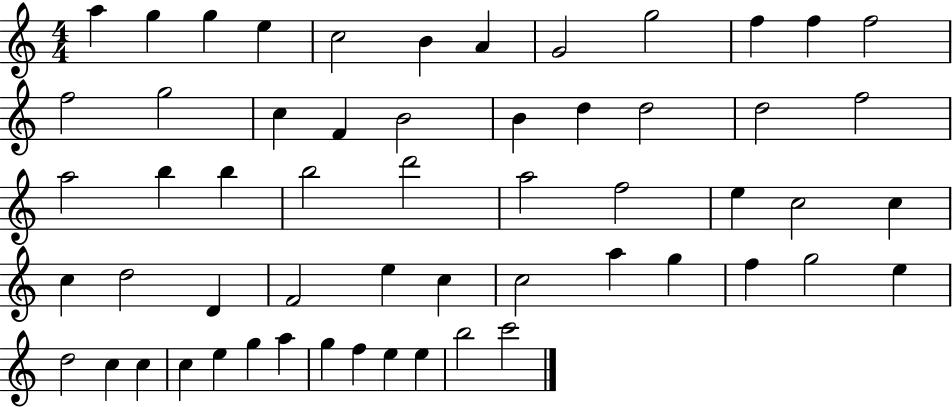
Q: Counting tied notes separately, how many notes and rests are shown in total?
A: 57